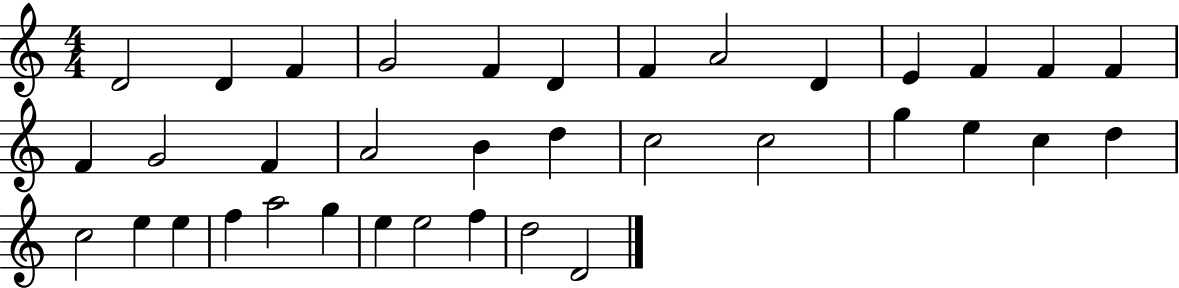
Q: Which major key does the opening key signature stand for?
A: C major